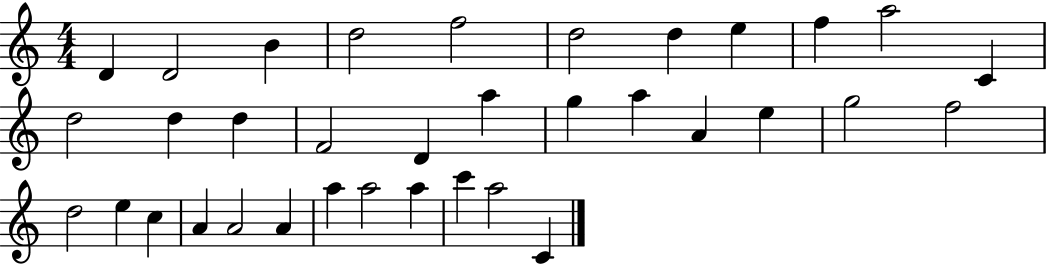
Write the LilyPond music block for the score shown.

{
  \clef treble
  \numericTimeSignature
  \time 4/4
  \key c \major
  d'4 d'2 b'4 | d''2 f''2 | d''2 d''4 e''4 | f''4 a''2 c'4 | \break d''2 d''4 d''4 | f'2 d'4 a''4 | g''4 a''4 a'4 e''4 | g''2 f''2 | \break d''2 e''4 c''4 | a'4 a'2 a'4 | a''4 a''2 a''4 | c'''4 a''2 c'4 | \break \bar "|."
}